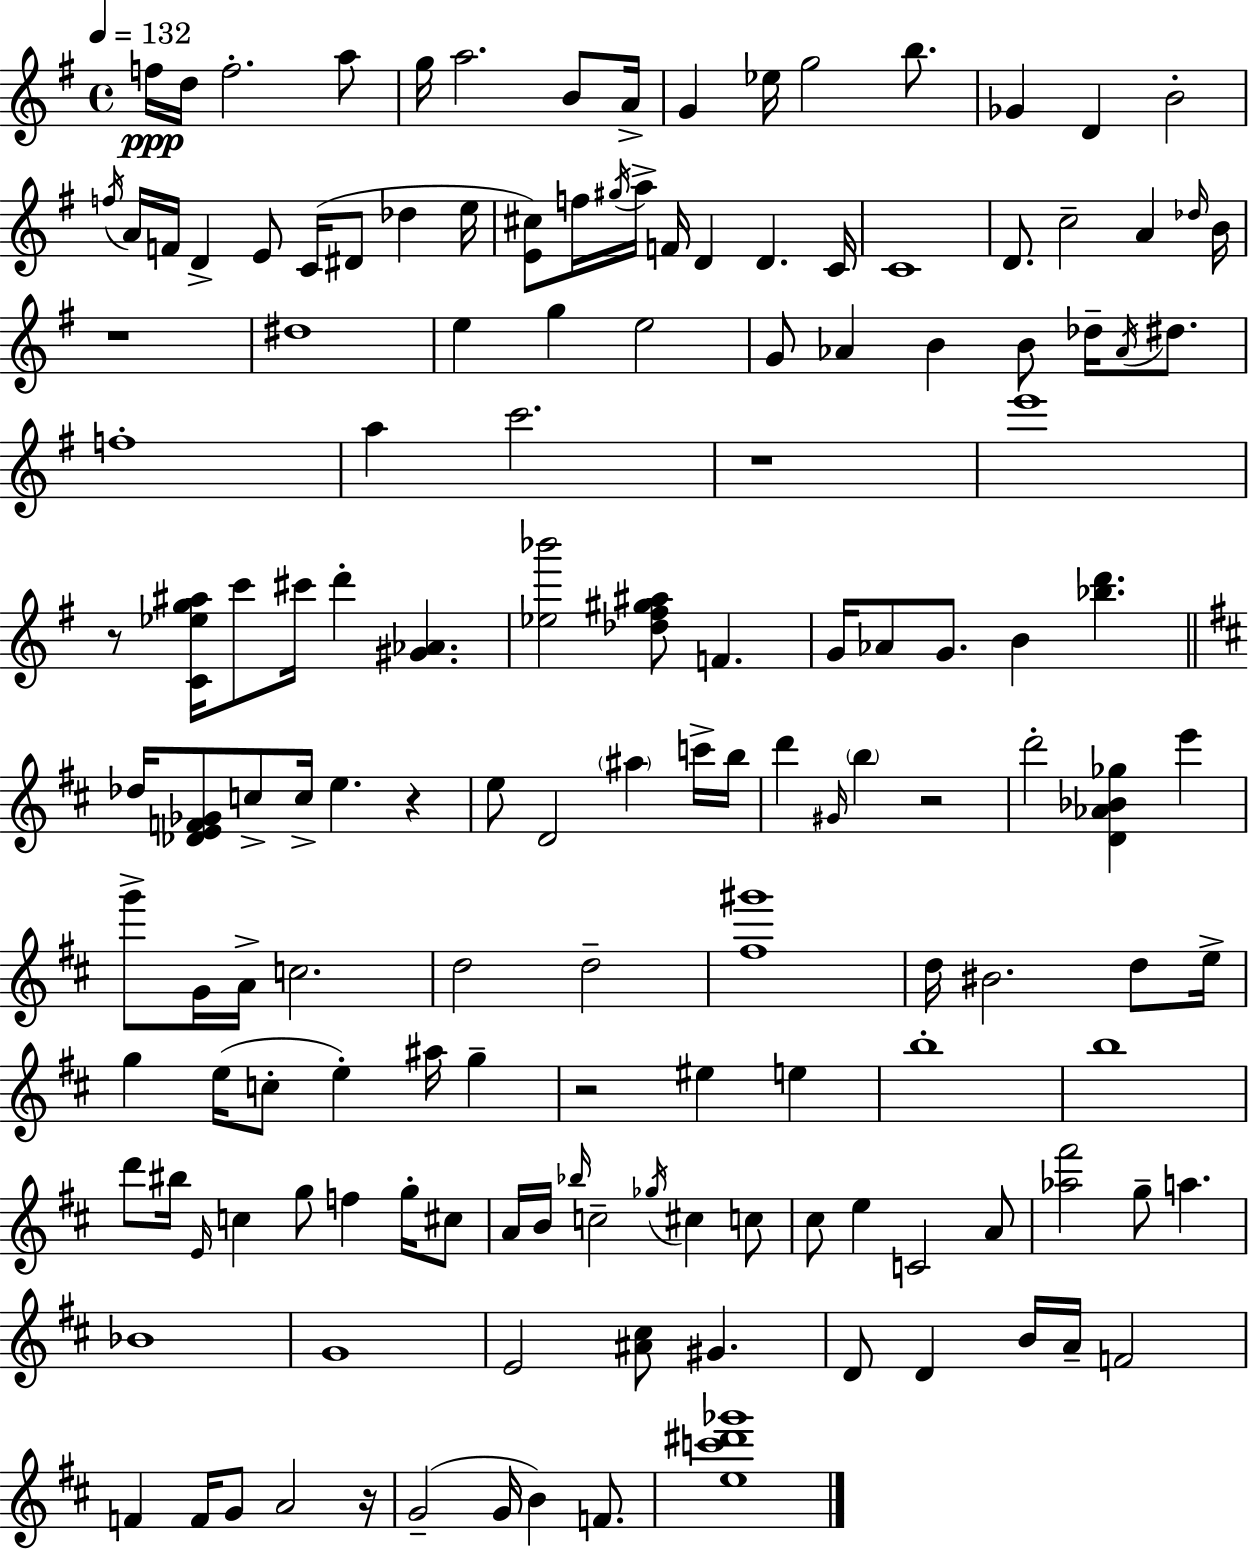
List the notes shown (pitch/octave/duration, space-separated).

F5/s D5/s F5/h. A5/e G5/s A5/h. B4/e A4/s G4/q Eb5/s G5/h B5/e. Gb4/q D4/q B4/h {F5/s} A4/s F4/s D4/q E4/e C4/s D#4/e Db5/q E5/s [E4,C#5]/e F5/s {G#5/s} A5/s F4/s D4/q D4/q. C4/s C4/w D4/e. C5/h A4/q {Db5/s} B4/s R/w D#5/w E5/q G5/q E5/h G4/e Ab4/q B4/q B4/e Db5/s {Ab4/s} D#5/e. F5/w A5/q C6/h. R/w E6/w R/e [C4,Eb5,G5,A#5]/s C6/e C#6/s D6/q [G#4,Ab4]/q. [Eb5,Bb6]/h [Db5,F#5,G#5,A#5]/e F4/q. G4/s Ab4/e G4/e. B4/q [Bb5,D6]/q. Db5/s [Db4,E4,F4,Gb4]/e C5/e C5/s E5/q. R/q E5/e D4/h A#5/q C6/s B5/s D6/q {G#4/s} B5/q R/h D6/h [D4,Ab4,Bb4,Gb5]/q E6/q G6/e G4/s A4/s C5/h. D5/h D5/h [F#5,G#6]/w D5/s B#4/h. D5/e E5/s G5/q E5/s C5/e E5/q A#5/s G5/q R/h E#5/q E5/q B5/w B5/w D6/e B#5/s {E4/s} C5/q G5/e F5/q G5/s C#5/e A4/s B4/s {Bb5/s} C5/h {Gb5/s} C#5/q C5/e C#5/e E5/q C4/h A4/e [Ab5,F#6]/h G5/e A5/q. Bb4/w G4/w E4/h [A#4,C#5]/e G#4/q. D4/e D4/q B4/s A4/s F4/h F4/q F4/s G4/e A4/h R/s G4/h G4/s B4/q F4/e. [E5,C6,D#6,Gb6]/w